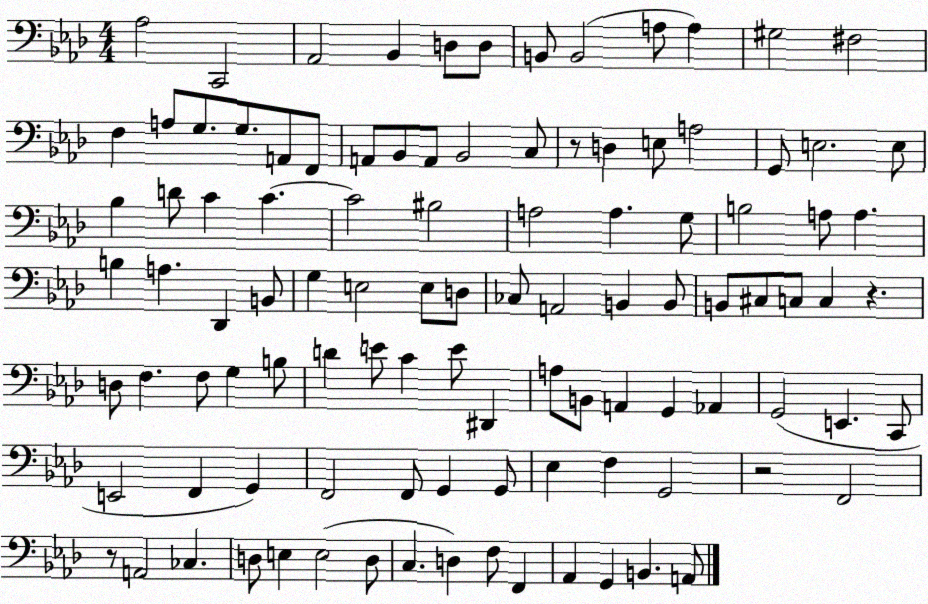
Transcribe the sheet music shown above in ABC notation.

X:1
T:
M:4/4
L:1/8
K:Ab clef=bass
A,4 C,,4 | A,,4 B,,2 =D, =D, | =B,, (=B,,4 =A, =A,2) | ^G,4 ^F,4 |
F,2 =A, G,3/2 G,3/2 =A,, F,, | =A,, B,, =A,, B,,4 C, | z =D,2 =E, =A,4 | G,, =E,6 =E, |
B,2 =D C2 C3- | C4 ^B,4 | =A,4 =A,3 G, | =B,4 =A, =A,3 |
=B,2 =A,3 D,,2 =B,, | G,2 =E,4 =E, =D, | _C, =A,,4 =B,,2 =B,, | =B,, ^C, =C, =C,2 z3 |
=D, F,3 F, G,2 =B, | =D2 =E C2 =E ^D,,2 | =A, =B,, =A,,2 G,,2 _A,,2 | (G,,4 =E,,3 C,, |
=E,,4 F,,2 G,,2) | F,,4 F,, G,,2 G,, | E,2 F,2 G,,4 | z4 F,,4 |
z =A,,4 _C,3 | =D, =E,2 (=E,4 =D, | C,3 =D,2) F, F,,2 | A,,2 G,,2 =B,,3 =A,, |]